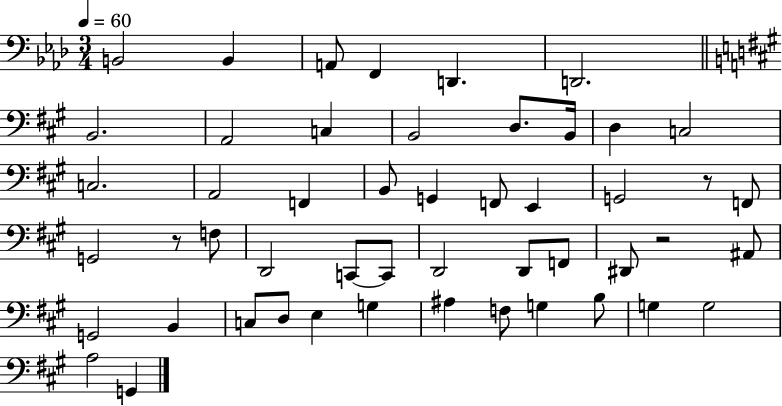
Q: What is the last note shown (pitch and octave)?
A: G2